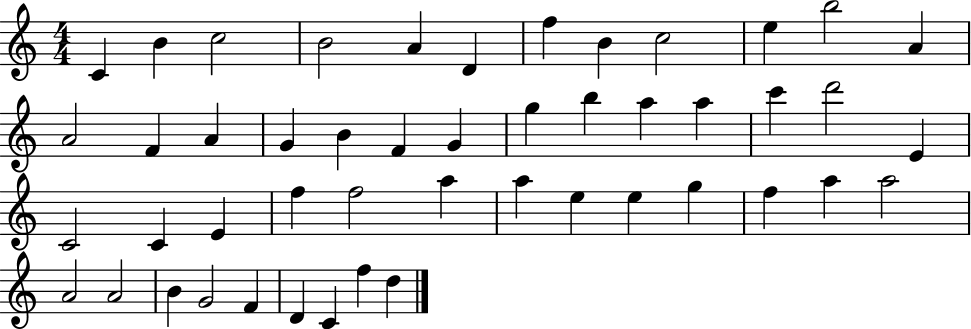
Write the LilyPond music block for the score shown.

{
  \clef treble
  \numericTimeSignature
  \time 4/4
  \key c \major
  c'4 b'4 c''2 | b'2 a'4 d'4 | f''4 b'4 c''2 | e''4 b''2 a'4 | \break a'2 f'4 a'4 | g'4 b'4 f'4 g'4 | g''4 b''4 a''4 a''4 | c'''4 d'''2 e'4 | \break c'2 c'4 e'4 | f''4 f''2 a''4 | a''4 e''4 e''4 g''4 | f''4 a''4 a''2 | \break a'2 a'2 | b'4 g'2 f'4 | d'4 c'4 f''4 d''4 | \bar "|."
}